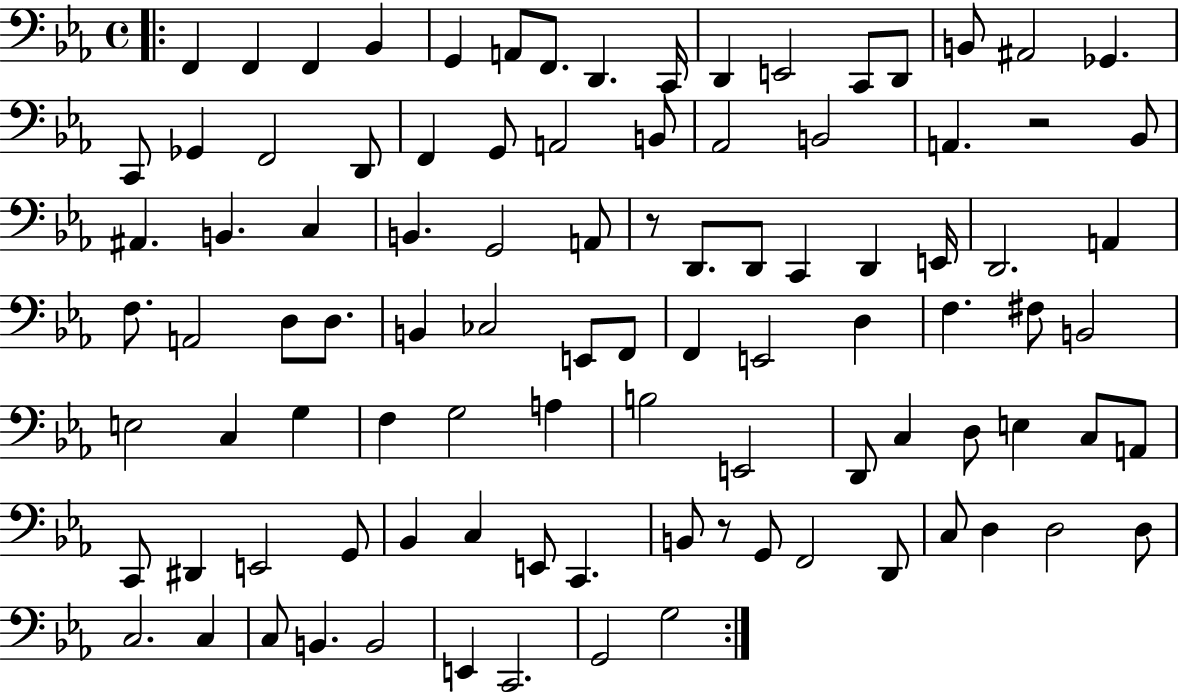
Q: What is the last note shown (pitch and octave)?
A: G3